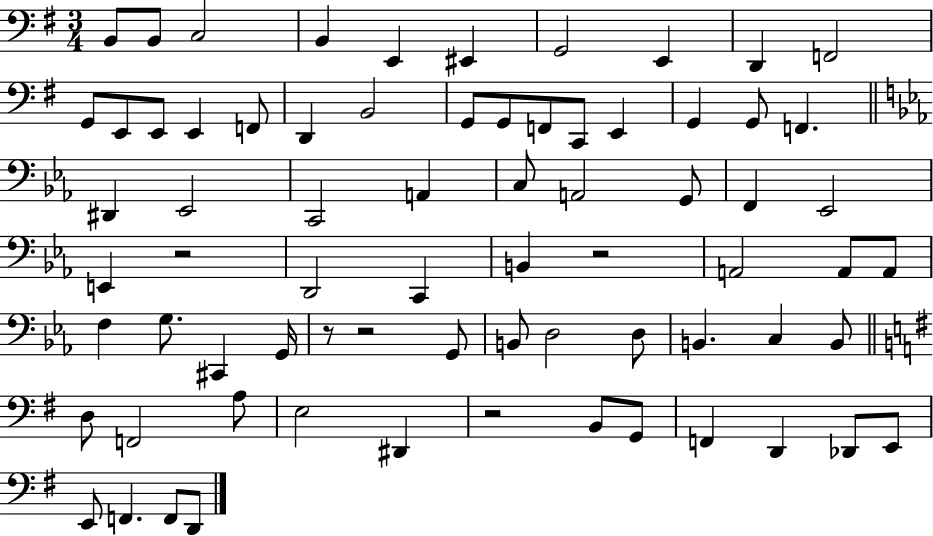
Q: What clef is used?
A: bass